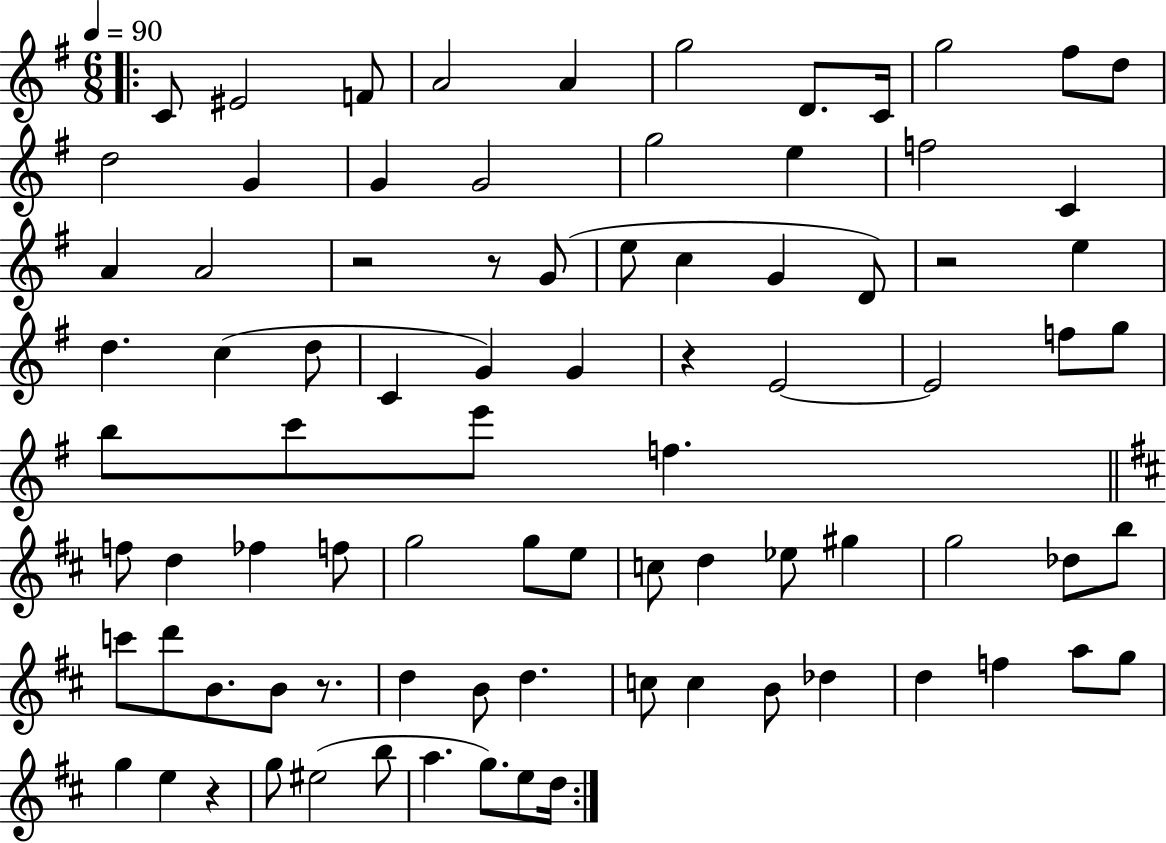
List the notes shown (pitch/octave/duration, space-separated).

C4/e E#4/h F4/e A4/h A4/q G5/h D4/e. C4/s G5/h F#5/e D5/e D5/h G4/q G4/q G4/h G5/h E5/q F5/h C4/q A4/q A4/h R/h R/e G4/e E5/e C5/q G4/q D4/e R/h E5/q D5/q. C5/q D5/e C4/q G4/q G4/q R/q E4/h E4/h F5/e G5/e B5/e C6/e E6/e F5/q. F5/e D5/q Fb5/q F5/e G5/h G5/e E5/e C5/e D5/q Eb5/e G#5/q G5/h Db5/e B5/e C6/e D6/e B4/e. B4/e R/e. D5/q B4/e D5/q. C5/e C5/q B4/e Db5/q D5/q F5/q A5/e G5/e G5/q E5/q R/q G5/e E#5/h B5/e A5/q. G5/e. E5/e D5/s